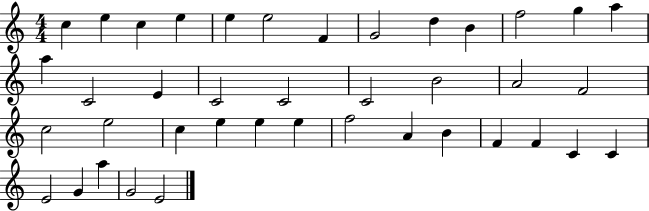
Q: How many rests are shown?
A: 0